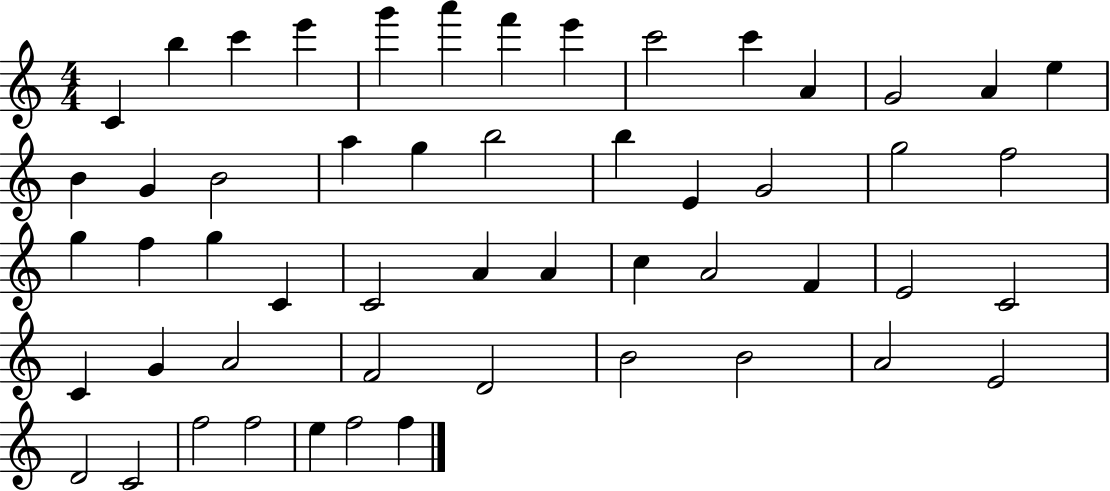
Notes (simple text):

C4/q B5/q C6/q E6/q G6/q A6/q F6/q E6/q C6/h C6/q A4/q G4/h A4/q E5/q B4/q G4/q B4/h A5/q G5/q B5/h B5/q E4/q G4/h G5/h F5/h G5/q F5/q G5/q C4/q C4/h A4/q A4/q C5/q A4/h F4/q E4/h C4/h C4/q G4/q A4/h F4/h D4/h B4/h B4/h A4/h E4/h D4/h C4/h F5/h F5/h E5/q F5/h F5/q